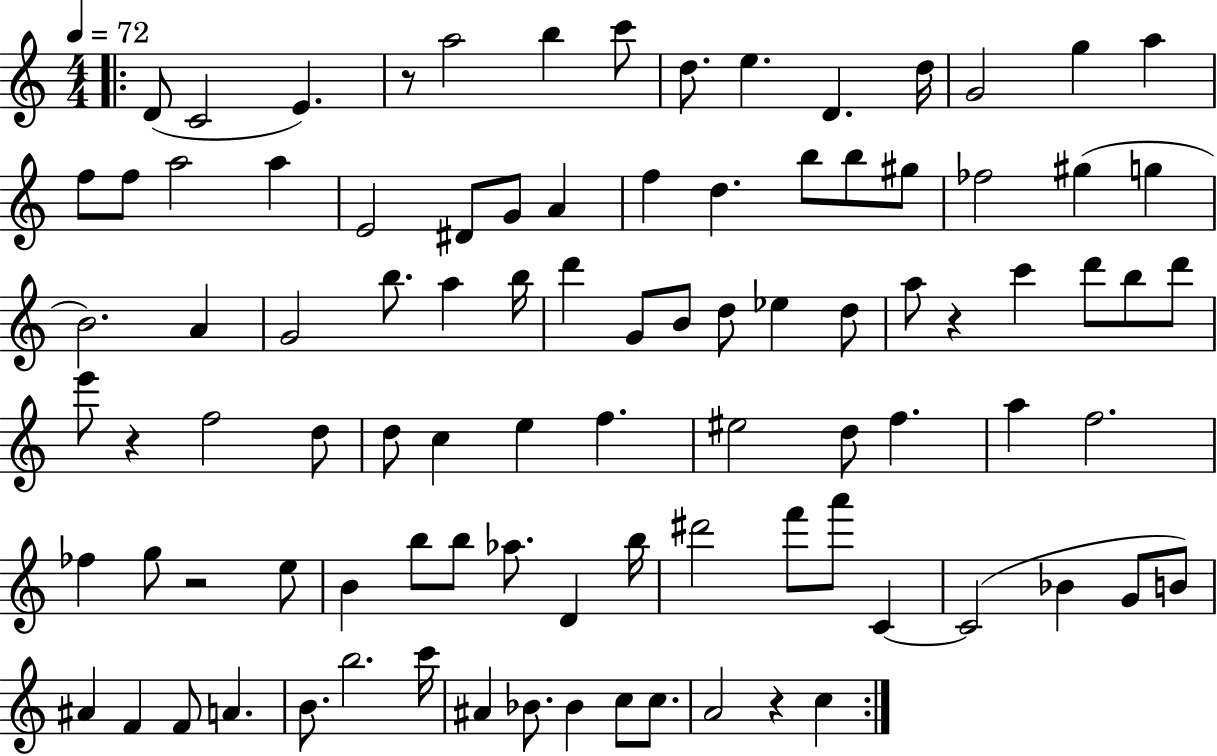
D4/e C4/h E4/q. R/e A5/h B5/q C6/e D5/e. E5/q. D4/q. D5/s G4/h G5/q A5/q F5/e F5/e A5/h A5/q E4/h D#4/e G4/e A4/q F5/q D5/q. B5/e B5/e G#5/e Fb5/h G#5/q G5/q B4/h. A4/q G4/h B5/e. A5/q B5/s D6/q G4/e B4/e D5/e Eb5/q D5/e A5/e R/q C6/q D6/e B5/e D6/e E6/e R/q F5/h D5/e D5/e C5/q E5/q F5/q. E#5/h D5/e F5/q. A5/q F5/h. Fb5/q G5/e R/h E5/e B4/q B5/e B5/e Ab5/e. D4/q B5/s D#6/h F6/e A6/e C4/q C4/h Bb4/q G4/e B4/e A#4/q F4/q F4/e A4/q. B4/e. B5/h. C6/s A#4/q Bb4/e. Bb4/q C5/e C5/e. A4/h R/q C5/q